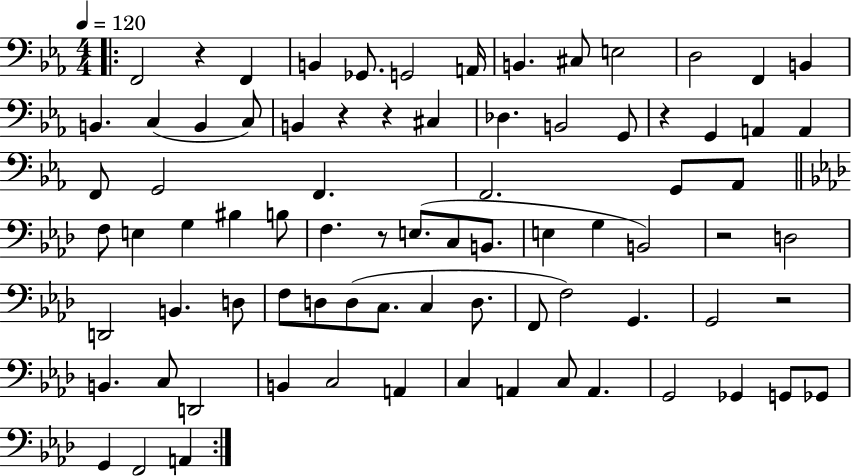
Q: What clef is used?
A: bass